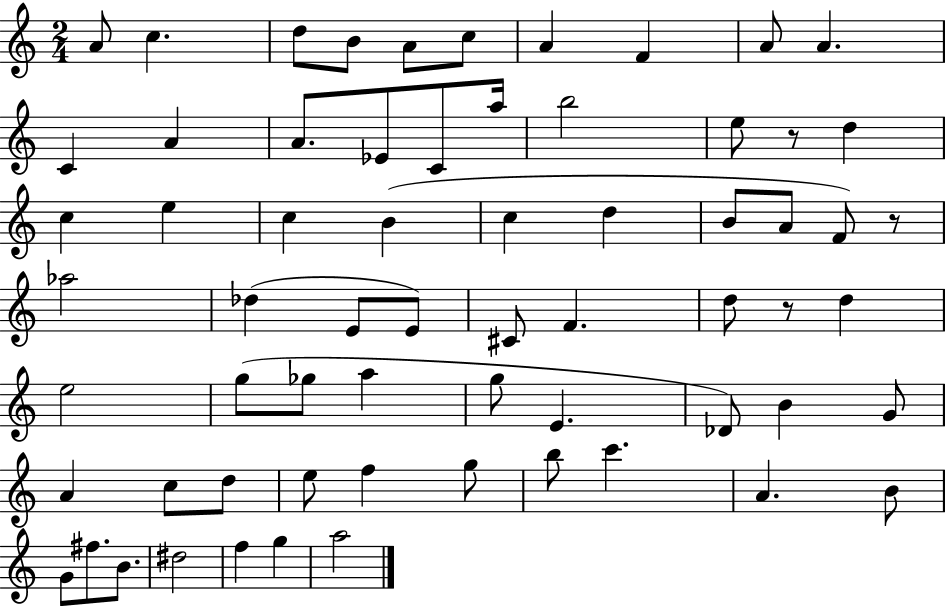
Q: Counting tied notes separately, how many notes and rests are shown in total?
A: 65